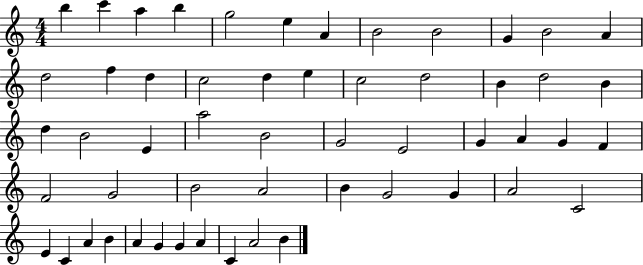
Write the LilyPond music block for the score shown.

{
  \clef treble
  \numericTimeSignature
  \time 4/4
  \key c \major
  b''4 c'''4 a''4 b''4 | g''2 e''4 a'4 | b'2 b'2 | g'4 b'2 a'4 | \break d''2 f''4 d''4 | c''2 d''4 e''4 | c''2 d''2 | b'4 d''2 b'4 | \break d''4 b'2 e'4 | a''2 b'2 | g'2 e'2 | g'4 a'4 g'4 f'4 | \break f'2 g'2 | b'2 a'2 | b'4 g'2 g'4 | a'2 c'2 | \break e'4 c'4 a'4 b'4 | a'4 g'4 g'4 a'4 | c'4 a'2 b'4 | \bar "|."
}